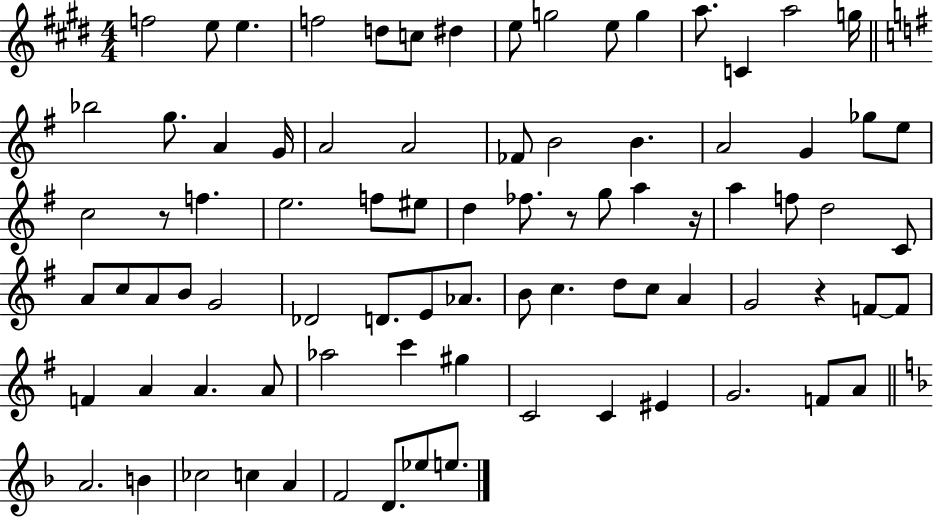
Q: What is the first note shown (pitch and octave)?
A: F5